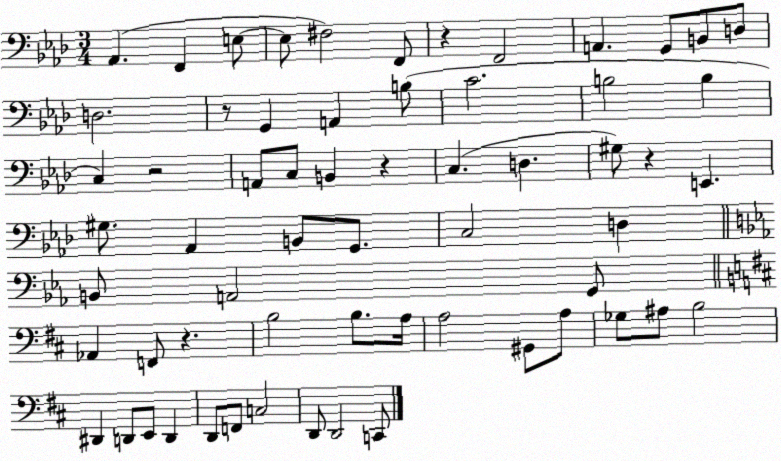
X:1
T:
M:3/4
L:1/8
K:Ab clef=bass
(A,,3 F,,2 =E,- | =E, ^F,4) =F,, | z2 F,,4 | =A,,3 G,, =B,, =D, |
=D,6 | z G,,2 =A,,2 (=B, | C6 | =B,4 =B,2 |
C,2) z4 | =A,, C, =B,,2 z2 | (C,3 =D,3 | ^G,) z2 =E,,3 |
^G,3/2 A,,2 =B,, =G,,3/2 | C,4 =D,2 ||
K:Eb clef=bass
=B,, =A,,4 G,, ||
K:D clef=bass
_A,,2 =F,, z3 | B,4 B,3/2 A,/2 | A,4 ^G,, A, | _G, ^A, B,4 |
^D,,2 =D,, E,, =D,,2 | D,, =F,, =C,4 | D,, D,,4 =C,, |]